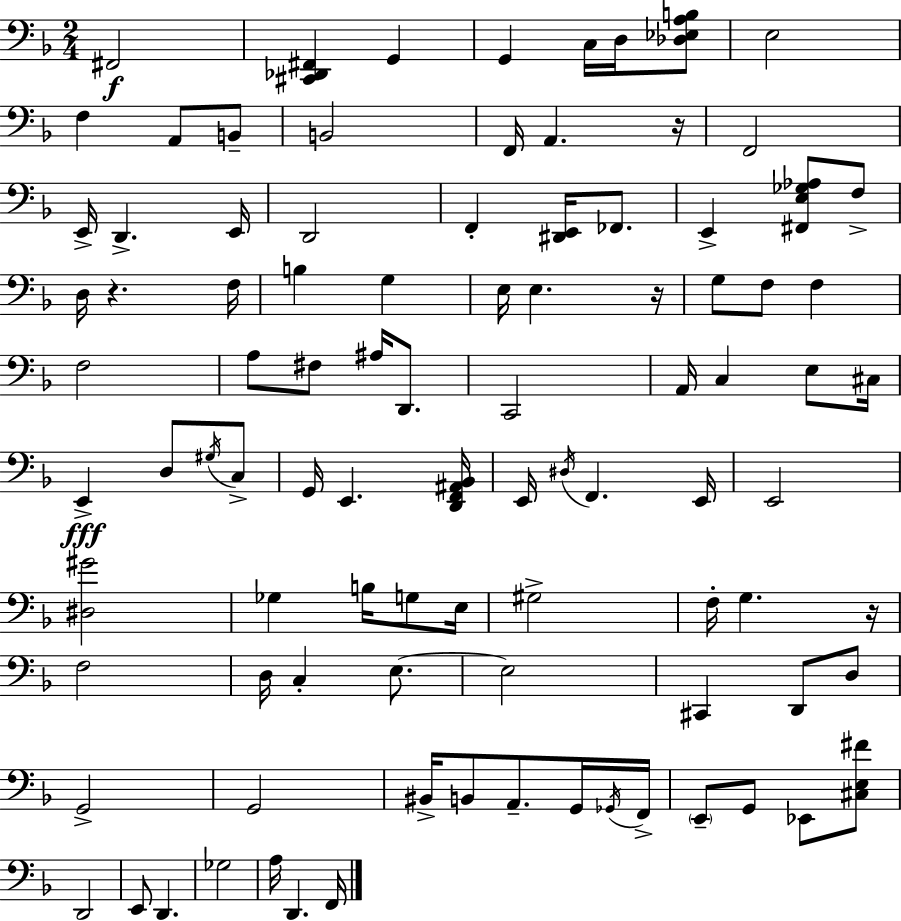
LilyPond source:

{
  \clef bass
  \numericTimeSignature
  \time 2/4
  \key d \minor
  fis,2\f | <cis, des, fis,>4 g,4 | g,4 c16 d16 <des ees a b>8 | e2 | \break f4 a,8 b,8-- | b,2 | f,16 a,4. r16 | f,2 | \break e,16-> d,4.-> e,16 | d,2 | f,4-. <dis, e,>16 fes,8. | e,4-> <fis, e ges aes>8 f8-> | \break d16 r4. f16 | b4 g4 | e16 e4. r16 | g8 f8 f4 | \break f2 | a8 fis8 ais16 d,8. | c,2 | a,16 c4 e8 cis16 | \break e,4->\fff d8 \acciaccatura { gis16 } c8-> | g,16 e,4. <d, f, ais, bes,>16 | e,16 \acciaccatura { dis16 } f,4. e,16 | e,2 | \break <dis gis'>2 | ges4 b16 g8 e16 | gis2-> | f16-. g4. r16 | \break f2 | d16 c4-. e8.~ | e2 | cis,4 d,8 d8 | \break g,2-> | g,2 | bis,16-> b,8 a,8.-- g,16 \acciaccatura { ges,16 } f,16-> | \parenthesize e,8-- g,8 ees,8 <cis e fis'>8 | \break d,2 | e,8 d,4. | ges2 | a16 d,4. f,16 | \break \bar "|."
}